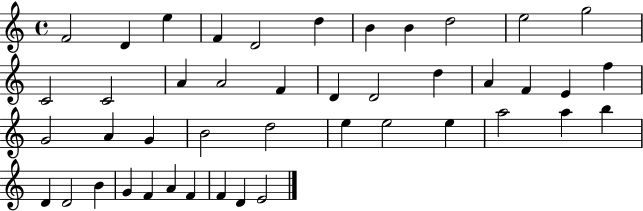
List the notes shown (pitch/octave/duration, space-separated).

F4/h D4/q E5/q F4/q D4/h D5/q B4/q B4/q D5/h E5/h G5/h C4/h C4/h A4/q A4/h F4/q D4/q D4/h D5/q A4/q F4/q E4/q F5/q G4/h A4/q G4/q B4/h D5/h E5/q E5/h E5/q A5/h A5/q B5/q D4/q D4/h B4/q G4/q F4/q A4/q F4/q F4/q D4/q E4/h